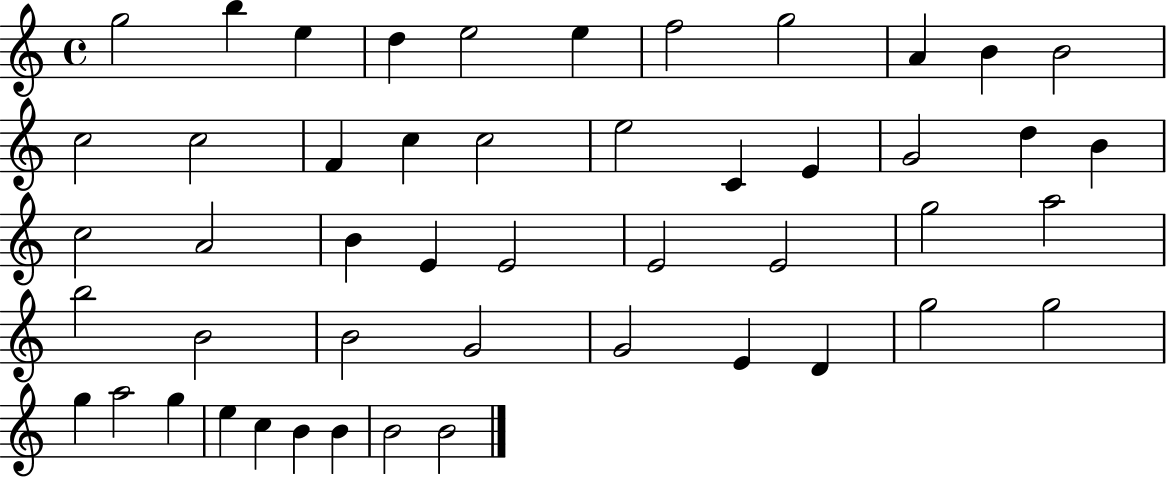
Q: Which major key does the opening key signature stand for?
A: C major